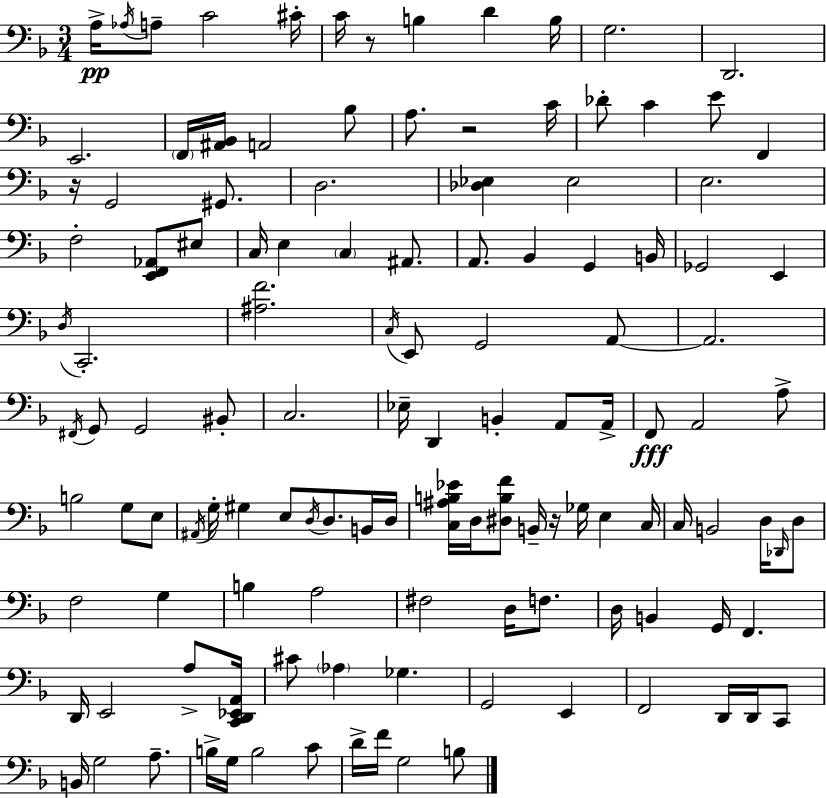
{
  \clef bass
  \numericTimeSignature
  \time 3/4
  \key f \major
  a16->\pp \acciaccatura { aes16 } a8-- c'2 cis'16-. | c'16 r8 b4 d'4 b16 | g2. | d,2. | \break e,2. | \parenthesize f,16 <ais, bes,>16 a,2 bes8 | a8. r2 c'16 | des'8-. c'4 e'8 f,4 | \break r16 g,2 gis,8. | d2. | <des ees>4 ees2 | e2. | \break f2-. <e, f, aes,>8 eis8 | c16 e4 \parenthesize c4 ais,8. | a,8. bes,4 g,4 b,16 | ges,2 e,4 | \break \acciaccatura { d16 } c,2.-. | <ais f'>2. | \acciaccatura { c16 } e,8 g,2 a,8~ | a,2. | \break \acciaccatura { fis,16 } g,8 g,2 bis,8-. | c2. | ees16-- d,4 b,4-. a,8 a,16-> | f,8\fff a,2 a8-> | \break b2 g8 e8 | \acciaccatura { ais,16 } g16-. gis4 e8 \acciaccatura { d16 } d8. b,16 d16 | <c ais b ees'>16 d16 <dis b f'>8 b,16-- r16 ges16 e4 c16 | c16 b,2 d16 \grace { des,16 } d8 | \break f2 g4 | b4 a2 | fis2 d16 f8. | d16 b,4 g,16 f,4. | \break d,16 e,2 a8-> <c, d, ees, a,>16 | cis'8 \parenthesize aes4 ges4. | g,2 e,4 | f,2 d,16 d,16 c,8 | \break b,16 g2 a8.-- | b16-> g16 b2 c'8 | d'16-> f'16 g2 b8 | \bar "|."
}